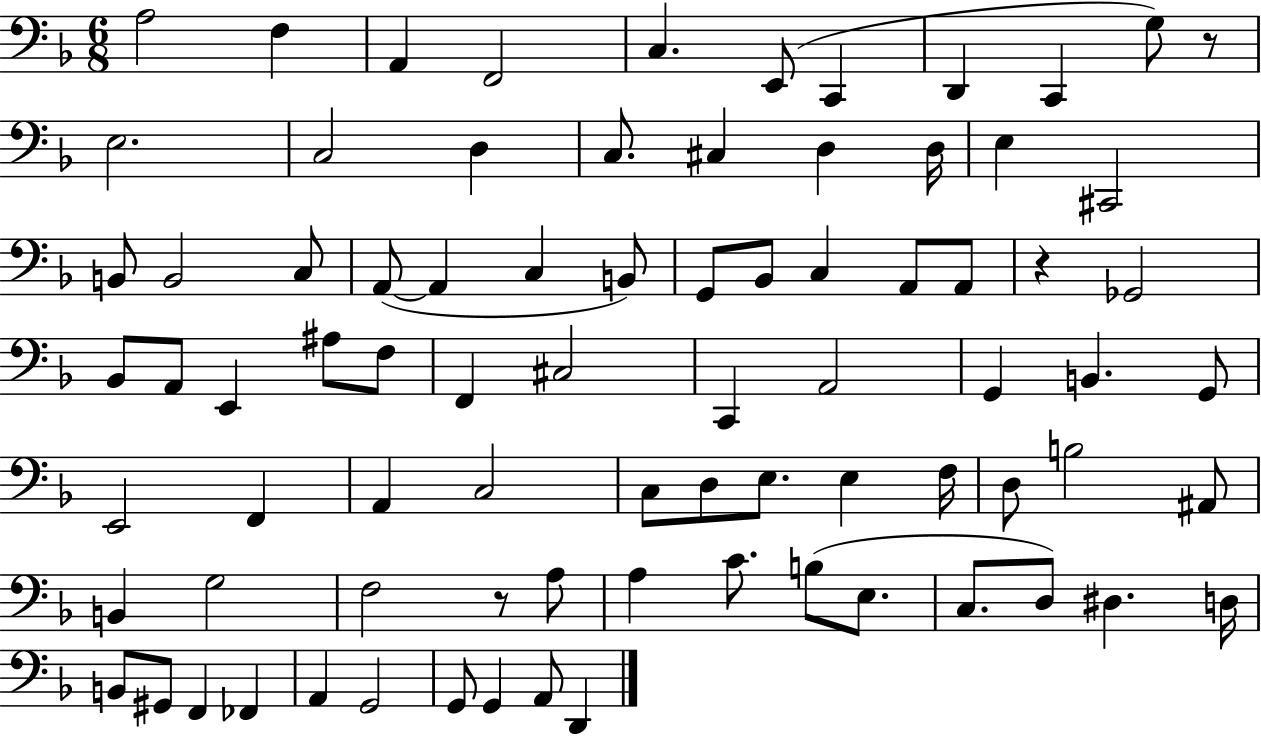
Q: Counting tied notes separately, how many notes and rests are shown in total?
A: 81